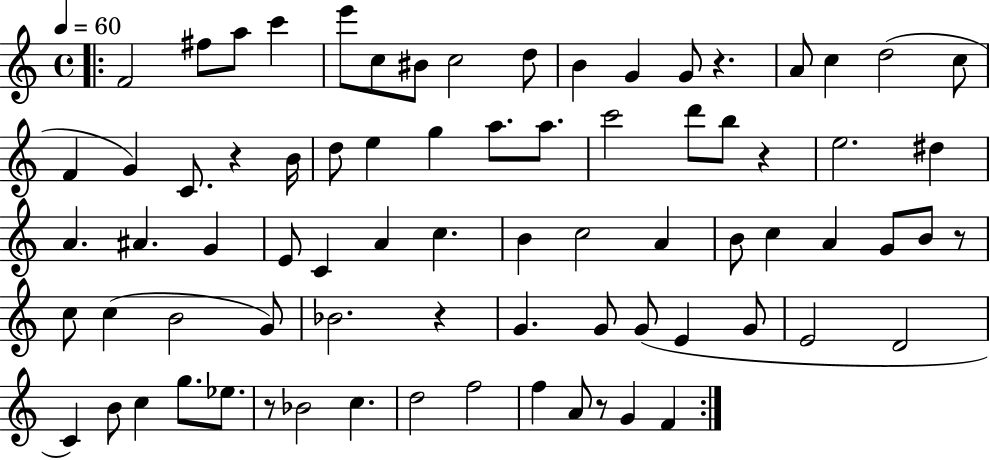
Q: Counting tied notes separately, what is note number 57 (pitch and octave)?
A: D4